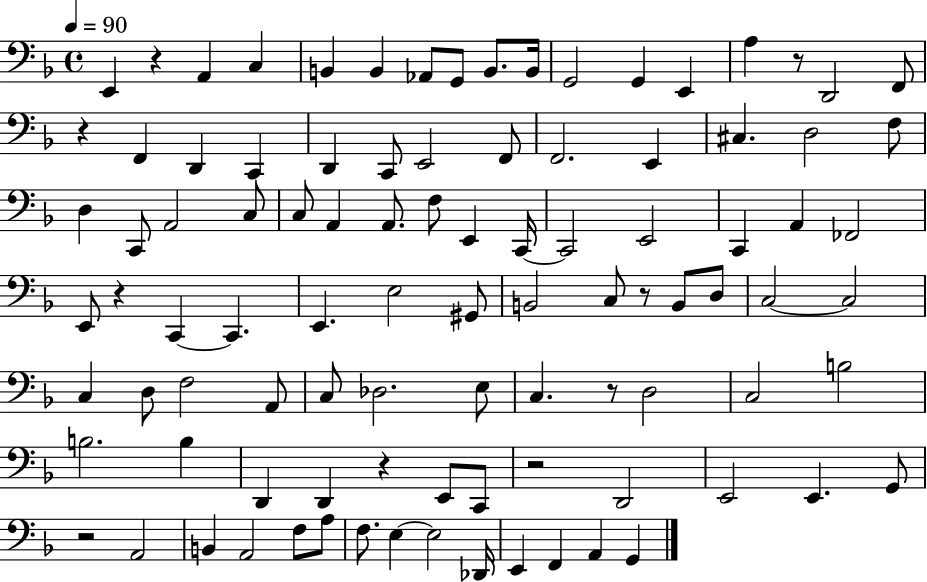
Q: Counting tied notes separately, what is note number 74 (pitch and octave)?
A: E2